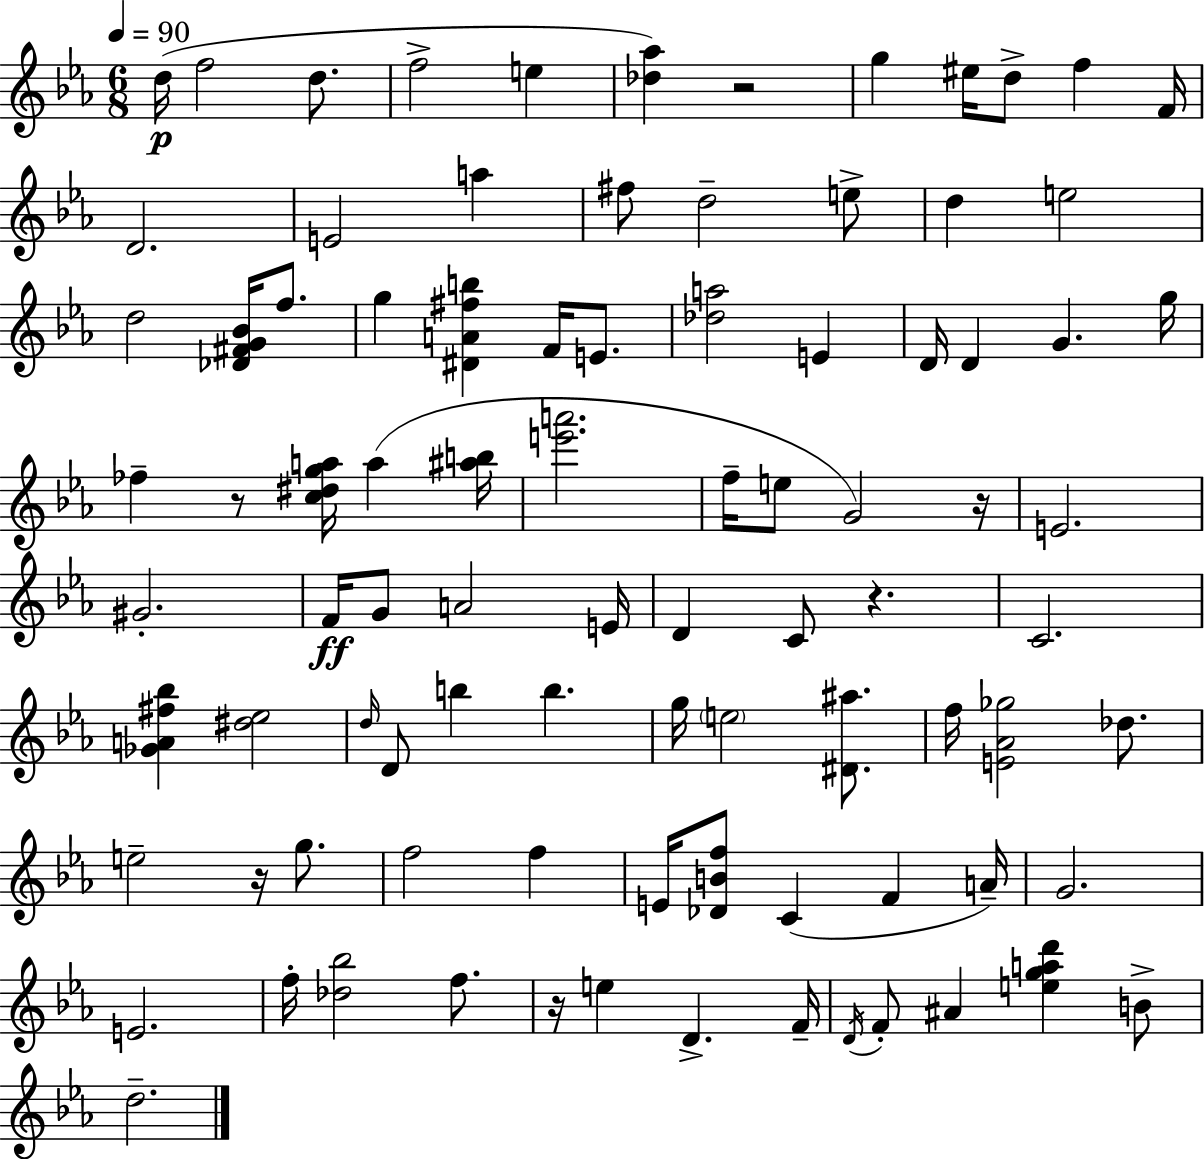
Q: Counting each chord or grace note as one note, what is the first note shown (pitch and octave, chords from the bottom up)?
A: D5